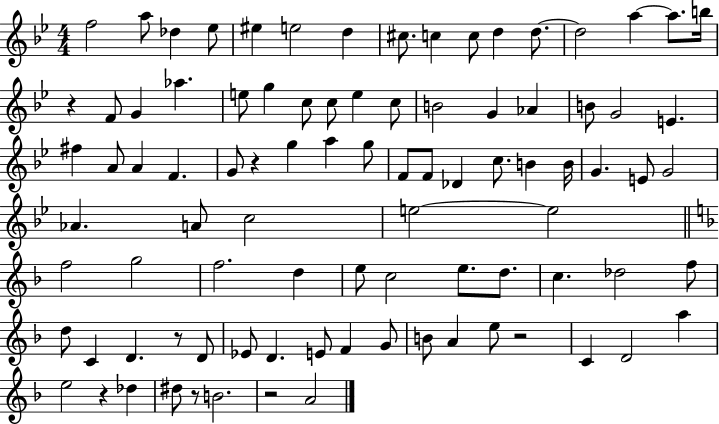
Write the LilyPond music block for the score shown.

{
  \clef treble
  \numericTimeSignature
  \time 4/4
  \key bes \major
  f''2 a''8 des''4 ees''8 | eis''4 e''2 d''4 | cis''8. c''4 c''8 d''4 d''8.~ | d''2 a''4~ a''8. b''16 | \break r4 f'8 g'4 aes''4. | e''8 g''4 c''8 c''8 e''4 c''8 | b'2 g'4 aes'4 | b'8 g'2 e'4. | \break fis''4 a'8 a'4 f'4. | g'8 r4 g''4 a''4 g''8 | f'8 f'8 des'4 c''8. b'4 b'16 | g'4. e'8 g'2 | \break aes'4. a'8 c''2 | e''2~ e''2 | \bar "||" \break \key f \major f''2 g''2 | f''2. d''4 | e''8 c''2 e''8. d''8. | c''4. des''2 f''8 | \break d''8 c'4 d'4. r8 d'8 | ees'8 d'4. e'8 f'4 g'8 | b'8 a'4 e''8 r2 | c'4 d'2 a''4 | \break e''2 r4 des''4 | dis''8 r8 b'2. | r2 a'2 | \bar "|."
}